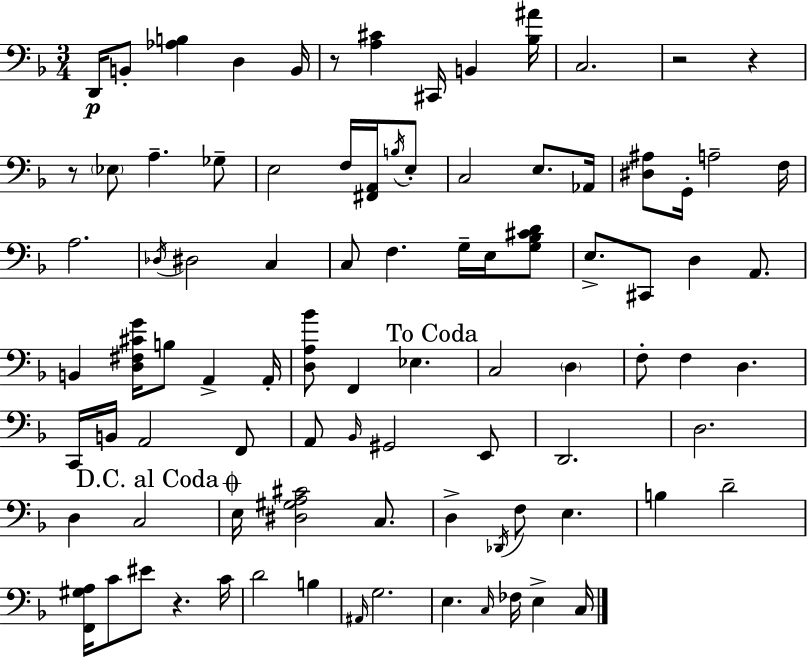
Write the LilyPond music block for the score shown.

{
  \clef bass
  \numericTimeSignature
  \time 3/4
  \key d \minor
  d,16\p b,8-. <aes b>4 d4 b,16 | r8 <a cis'>4 cis,16 b,4 <bes ais'>16 | c2. | r2 r4 | \break r8 \parenthesize ees8 a4.-- ges8-- | e2 f16 <fis, a,>16 \acciaccatura { b16 } e8-. | c2 e8. aes,16 | <dis ais>8 g,16-. a2-- f16 | \break a2. | \acciaccatura { des16 } dis2 c4 | c8 f4. g16-- e16 <g bes cis' d'>8 | e8.-> cis,8 d4 a,8. | \break b,4 <d fis cis' g'>16 b8 a,4-> a,16-. | <d a bes'>8 f,4 ees4. | \once \override Score.RehearsalMark.break-visibility = #begin-of-line-invisible \once \override Score.RehearsalMark.self-alignment-X = #RIGHT \mark "To Coda" c2 \parenthesize d4 | f8-. f4 d4. | \break c,16 b,16 a,2 f,8 | a,8 \grace { bes,16 } gis,2 e,8 | d,2. | d2. | \break d4 c2 | \once \override Score.RehearsalMark.break-visibility = #begin-of-line-invisible \once \override Score.RehearsalMark.self-alignment-X = #RIGHT \mark "D.C. al Coda" <>^\markup { \musicglyph "scripts.coda" } e16 <dis gis a cis'>2 c8. | d4-> \acciaccatura { des,16 } f8 e4. | b4 d'2-- | \break <f, gis a>16 c'8 eis'8 r4. c'16 | d'2 b4 | \grace { ais,16 } g2. | e4. \grace { c16 } fes16 e4-> c16 | \break \bar "|."
}